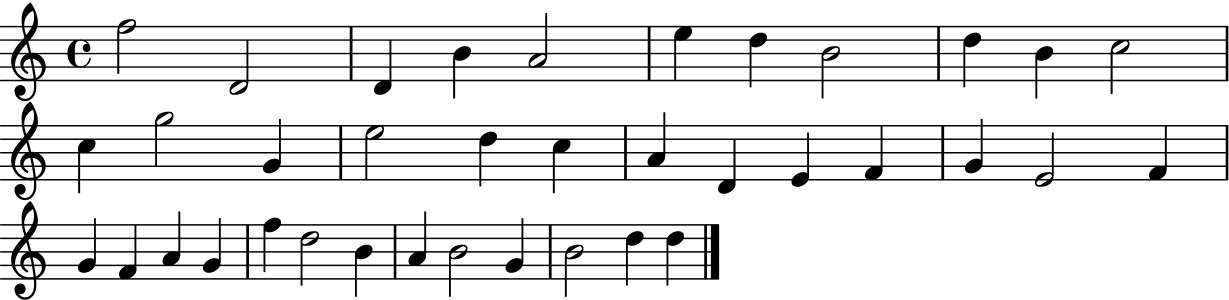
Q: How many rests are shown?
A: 0